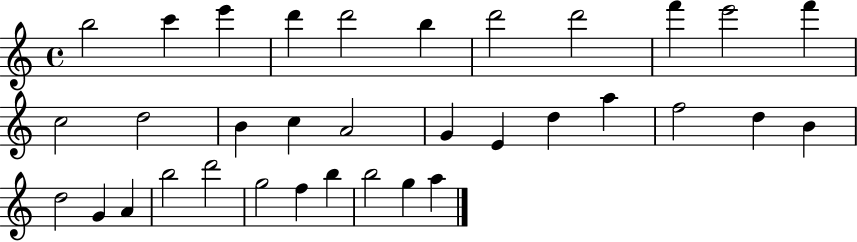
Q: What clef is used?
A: treble